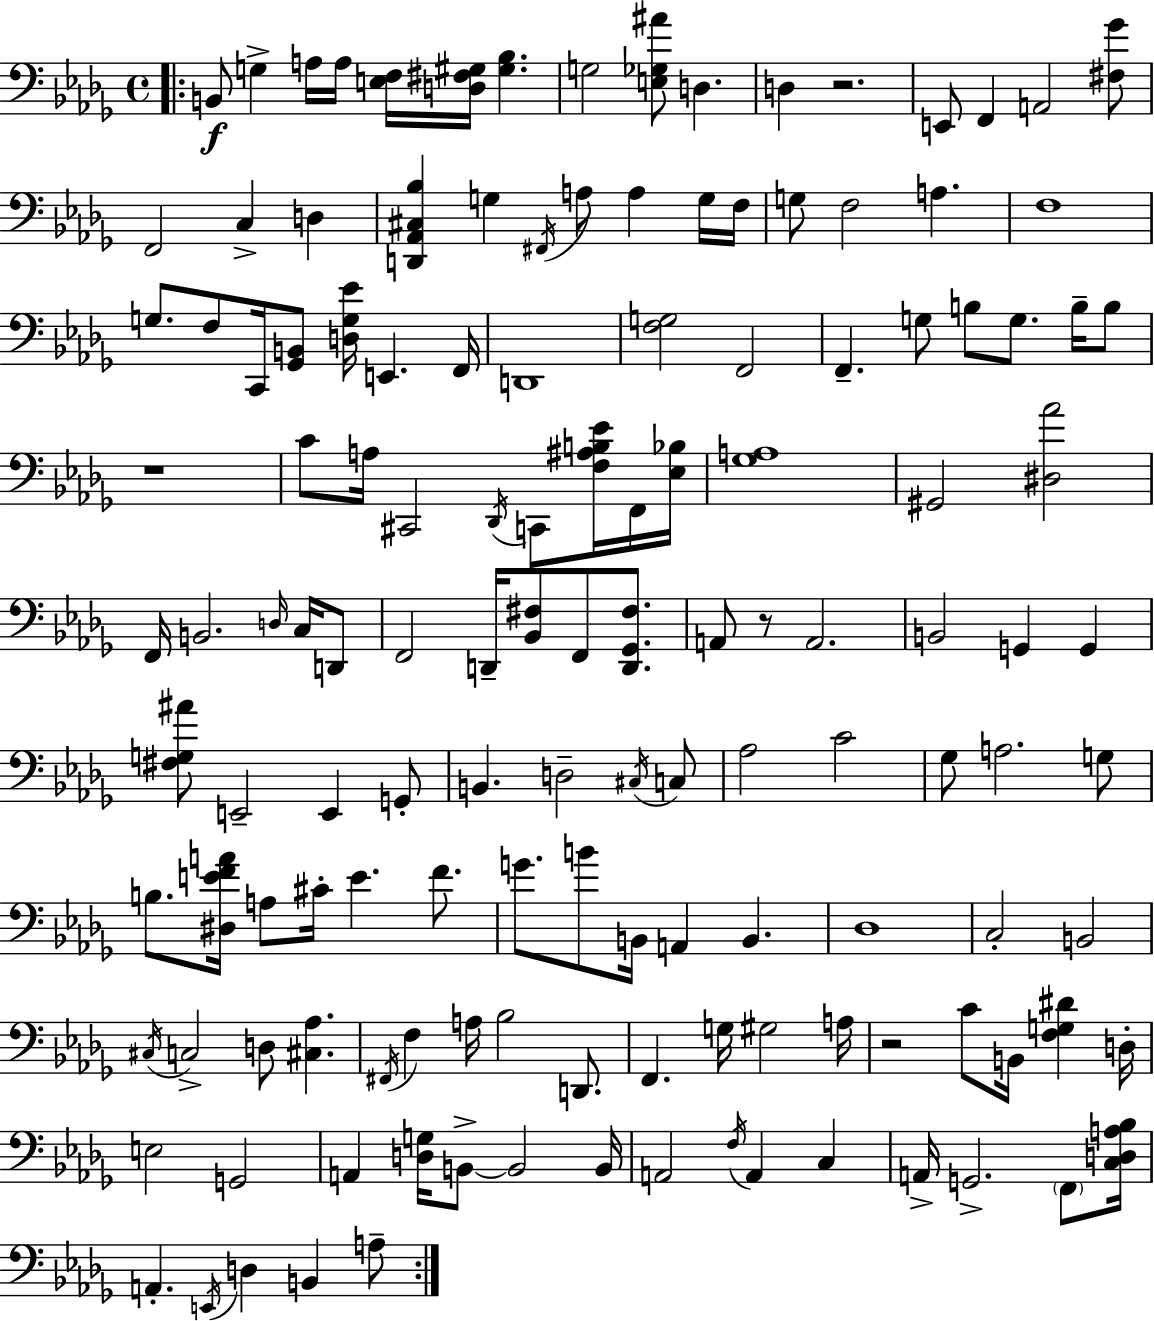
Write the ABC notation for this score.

X:1
T:
M:C
L:1/8
K:Bbm clef=bass
|: !f!=B,, !accent!=G,2 =A,/2 =A,/2 [=E,F,]/2 [=D,^F,^G,]/2 [^G,_B,]3 | =G,4 [=E,_G,^A] =D,3 | =D,2 z6 | =E,, F,,2 =A,,4 [^F,G] |
F,,4 !accent!C,2 =D,2 | [=D,,A,,^C,B,]2 =G,2 {/^F,,/2} =A, =A,2 =G,/2 =F,/2 | =G, F,4 =A,3 | F,8 |
=G,3/2 F, C,,/2 [_G,,=B,,] [=D,=G,E]/2 =E,,3 F,,/2 | =D,,8 | [F,=G,]4 F,,4 | !tenuto!F,,3 =G, =B, =G,3/2 !tenuto!=B,/2 =B, |
z8 | C =A,/2 ^C,,4 {/D,,/2} =C,, [F,^A,=B,E]/2 F,,/2 [E,_B,]/2 | [G,=A,]8 | ^G,,4 [^D,A]4 |
F,,/2 =B,,6 {=D,/2} C,/2 =D,, | F,,4 !tenuto!=D,,/2 [B,,^F,] =F,, [=D,,G,,^F,]3/2 | =A,, z =A,,6 | =B,,4 =G,,2 =G,,2 |
[^F,=G,^A] !tenuto!=E,,4 =E,,2 .=G,, | =B,,3 !tenuto!=D,4 {/^C,/2} =C, | A,4 C4 | G, =A,6 =G, |
=B,3/2 [^D,=EF=A]/2 =A, .^C/2 =E3 F3/2 | =G3/2 =B =B,,/2 =A,,2 =B,,3 | D,8 | .C,4 =B,,4 |
{/^C,/2} !accent!=C,4 =D, [^C,A,]3 | {/^F,,/2} =F,2 =A,/2 B,4 =D,,3/2 | F,,3 =G,/2 ^G,4 =A,/2 | z4 C =B,,/2 [F,=G,^D]2 .=D,/2 |
=E,4 =G,,4 | =A,,2 [=D,=G,]/2 !accent!=B,,- =B,,4 =B,,/2 | =A,,4 {/F,/2} =A,,2 C,2 | !accent!=A,,/2 !accent!=G,,6 F,, [C,=D,=A,B,]/2 |
.=A,,3 {/=E,,/2} =D,2 =B,,2 !tenuto!=A, :|